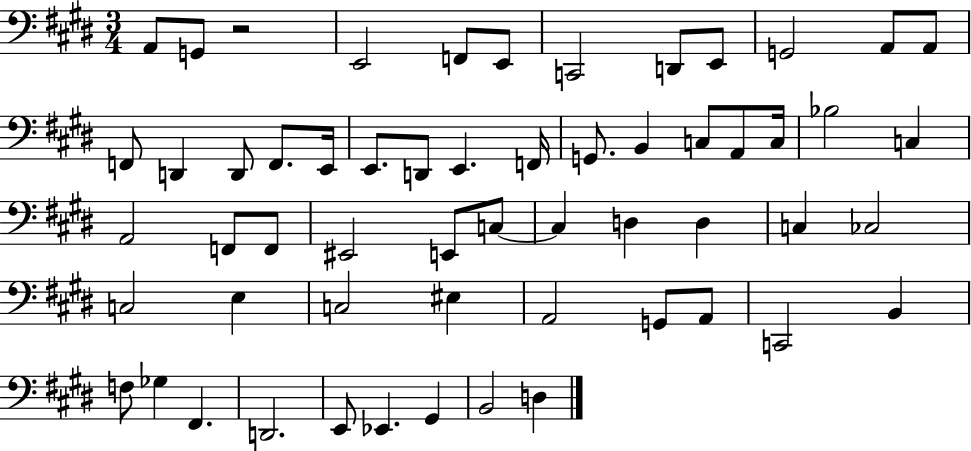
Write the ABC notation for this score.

X:1
T:
M:3/4
L:1/8
K:E clef=bass
A,, =G,, z4 | E,,4 =F,, E,, | =C,,4 =D,, E,, | =G,,4 A,, A,, |
=F,, =D,,2 =D,, =F,,3/2 E,,/2 | E,,3/2 =D,, E,,3 =F,,/2 | =G,,3/2 B,,2 =C, A,, =C,/2 | _B,4 =C,2 |
A,,4 =F,, =F,, | ^E,,4 =E,, =C,- | =C,2 =D,2 =D,2 | =C,2 _C,4 |
=C,4 E,2 | =C,4 ^E,2 | A,,4 =G,, A,, | =C,,4 B,,2 |
=F, _G,2 ^F,,3 | =D,,6 | E,, _E,,3 G,,2 | B,,4 =D,2 |]